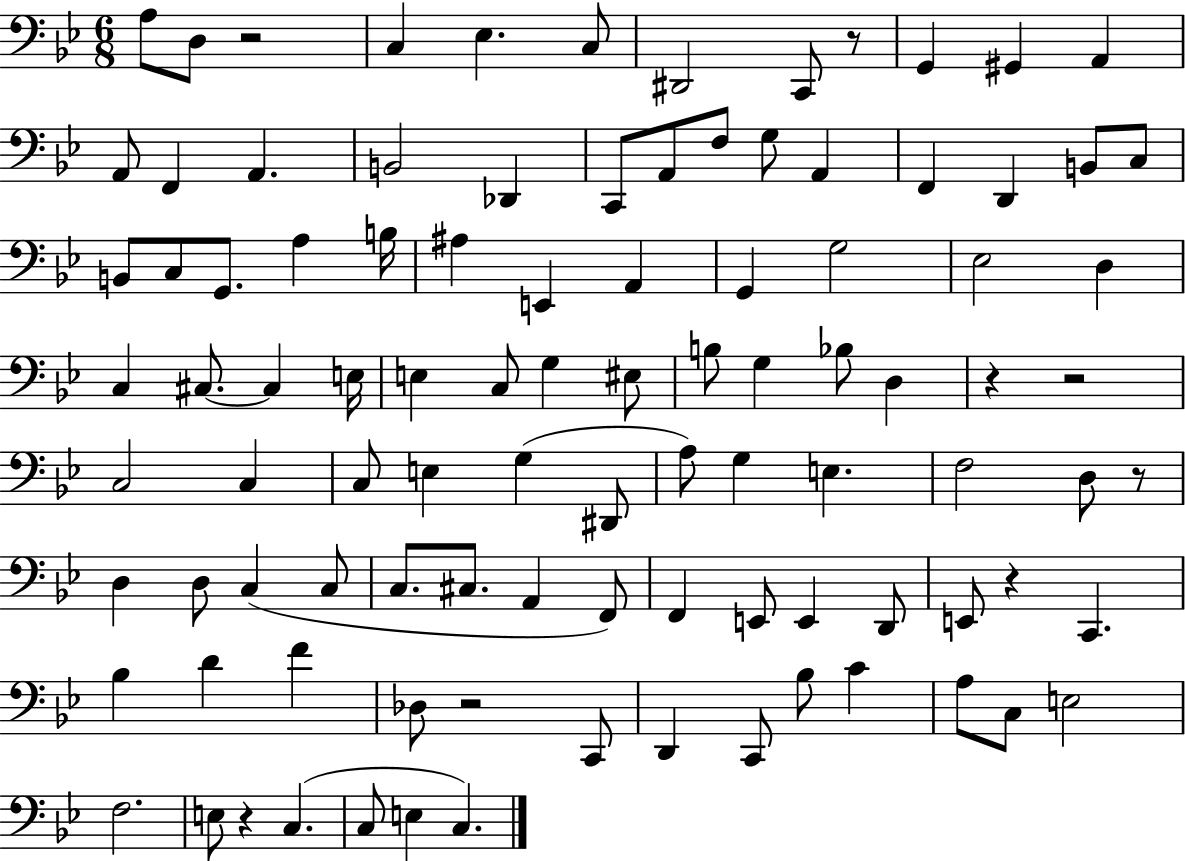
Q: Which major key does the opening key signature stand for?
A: Bb major